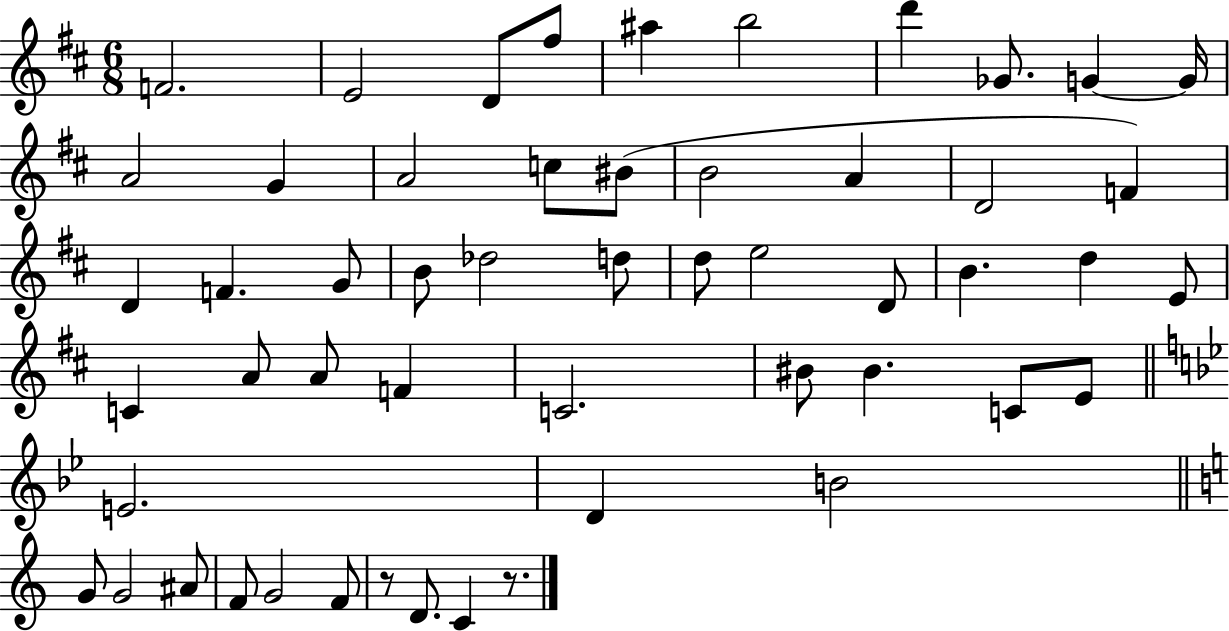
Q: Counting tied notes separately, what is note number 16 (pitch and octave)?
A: B4